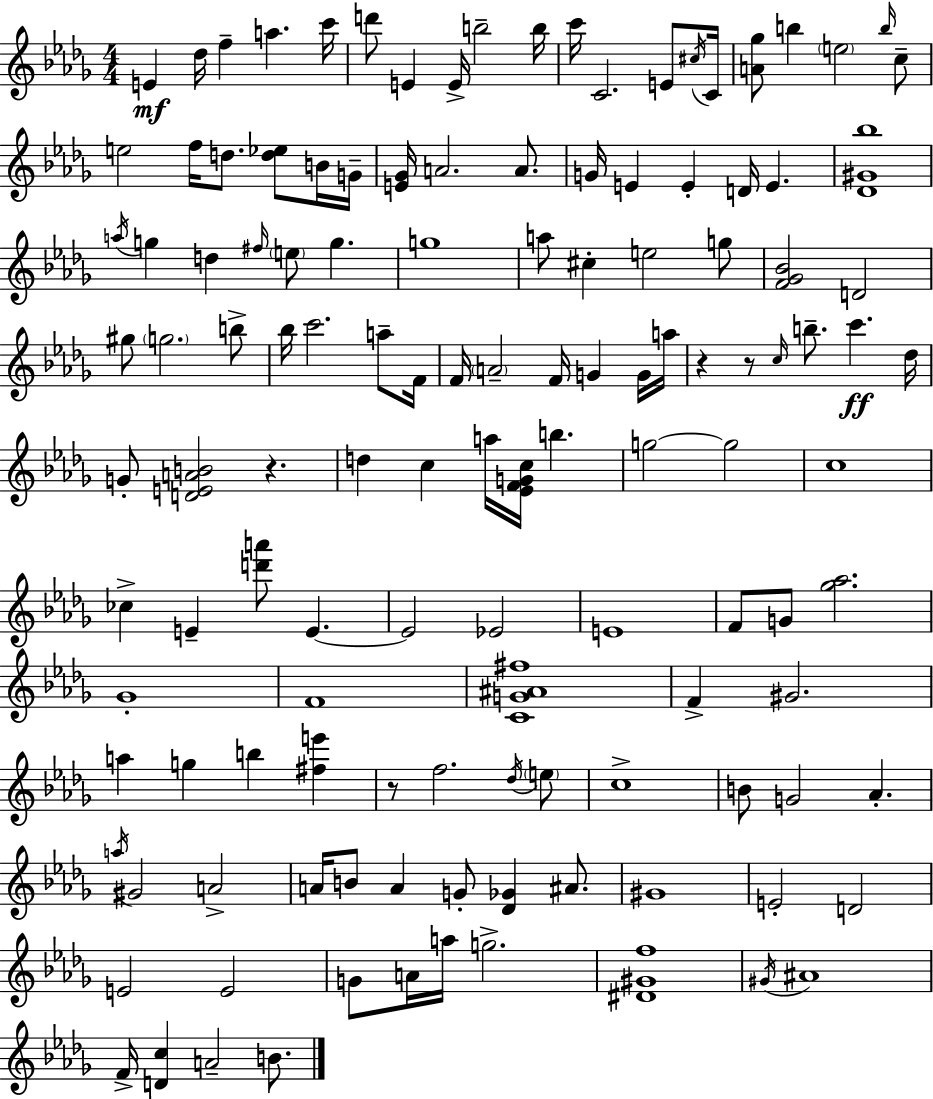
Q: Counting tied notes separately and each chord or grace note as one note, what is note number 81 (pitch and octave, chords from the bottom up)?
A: Eb4